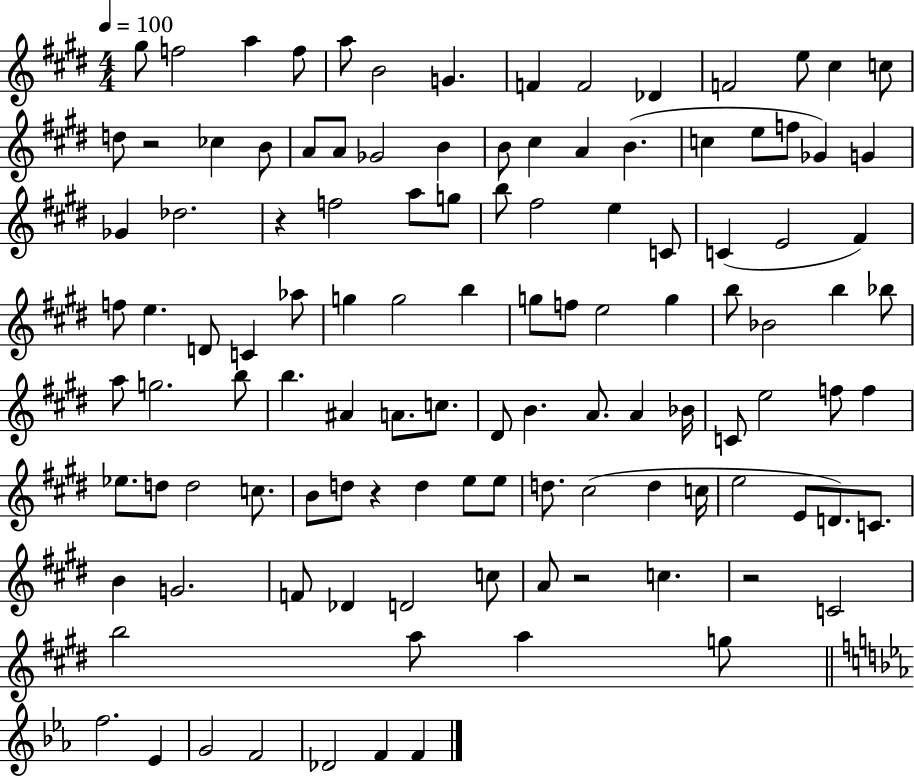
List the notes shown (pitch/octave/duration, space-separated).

G#5/e F5/h A5/q F5/e A5/e B4/h G4/q. F4/q F4/h Db4/q F4/h E5/e C#5/q C5/e D5/e R/h Cb5/q B4/e A4/e A4/e Gb4/h B4/q B4/e C#5/q A4/q B4/q. C5/q E5/e F5/e Gb4/q G4/q Gb4/q Db5/h. R/q F5/h A5/e G5/e B5/e F#5/h E5/q C4/e C4/q E4/h F#4/q F5/e E5/q. D4/e C4/q Ab5/e G5/q G5/h B5/q G5/e F5/e E5/h G5/q B5/e Bb4/h B5/q Bb5/e A5/e G5/h. B5/e B5/q. A#4/q A4/e. C5/e. D#4/e B4/q. A4/e. A4/q Bb4/s C4/e E5/h F5/e F5/q Eb5/e. D5/e D5/h C5/e. B4/e D5/e R/q D5/q E5/e E5/e D5/e. C#5/h D5/q C5/s E5/h E4/e D4/e. C4/e. B4/q G4/h. F4/e Db4/q D4/h C5/e A4/e R/h C5/q. R/h C4/h B5/h A5/e A5/q G5/e F5/h. Eb4/q G4/h F4/h Db4/h F4/q F4/q